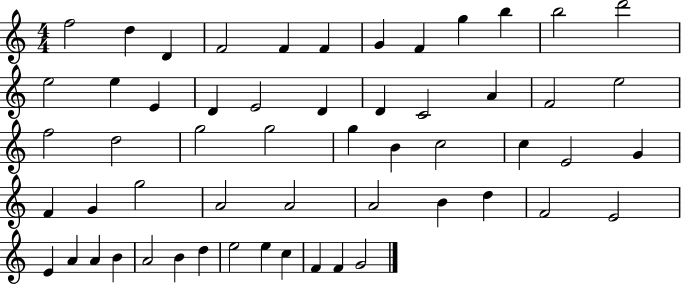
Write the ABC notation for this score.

X:1
T:
M:4/4
L:1/8
K:C
f4 d2 D2 | F4 F2 F2 | G2 F2 g2 b2 | b4 d'4 |
e4 e2 E2 | D2 E4 D2 | D2 C4 A2 | F4 e4 |
f4 d4 | g4 g4 | g2 B2 c4 | c2 E4 G2 |
F2 G2 g4 | A4 A4 | A4 B2 d2 | F4 E4 |
E2 A2 A2 B2 | A4 B2 d2 | e4 e2 c2 | F2 F2 G4 |]